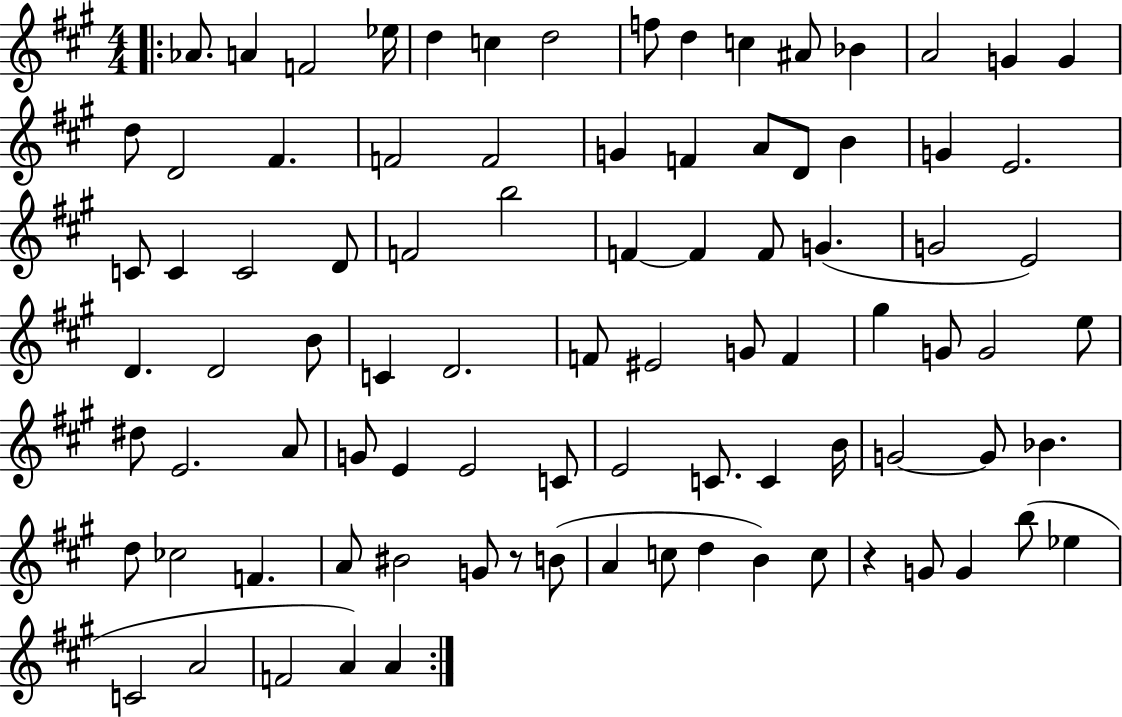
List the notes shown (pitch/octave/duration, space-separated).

Ab4/e. A4/q F4/h Eb5/s D5/q C5/q D5/h F5/e D5/q C5/q A#4/e Bb4/q A4/h G4/q G4/q D5/e D4/h F#4/q. F4/h F4/h G4/q F4/q A4/e D4/e B4/q G4/q E4/h. C4/e C4/q C4/h D4/e F4/h B5/h F4/q F4/q F4/e G4/q. G4/h E4/h D4/q. D4/h B4/e C4/q D4/h. F4/e E#4/h G4/e F4/q G#5/q G4/e G4/h E5/e D#5/e E4/h. A4/e G4/e E4/q E4/h C4/e E4/h C4/e. C4/q B4/s G4/h G4/e Bb4/q. D5/e Cb5/h F4/q. A4/e B#4/h G4/e R/e B4/e A4/q C5/e D5/q B4/q C5/e R/q G4/e G4/q B5/e Eb5/q C4/h A4/h F4/h A4/q A4/q